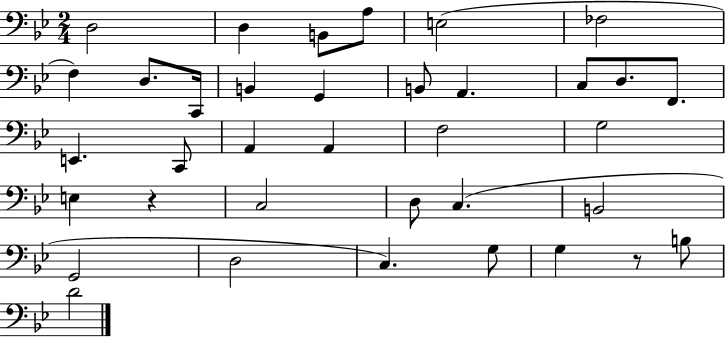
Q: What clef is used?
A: bass